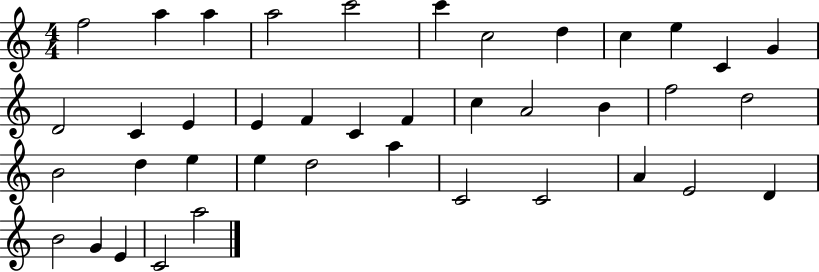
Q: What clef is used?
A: treble